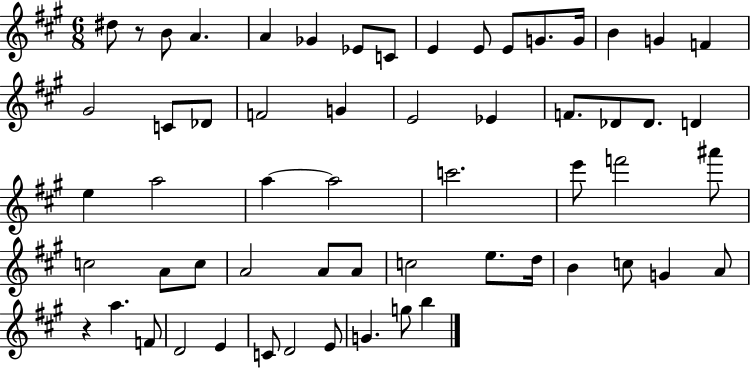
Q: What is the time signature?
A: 6/8